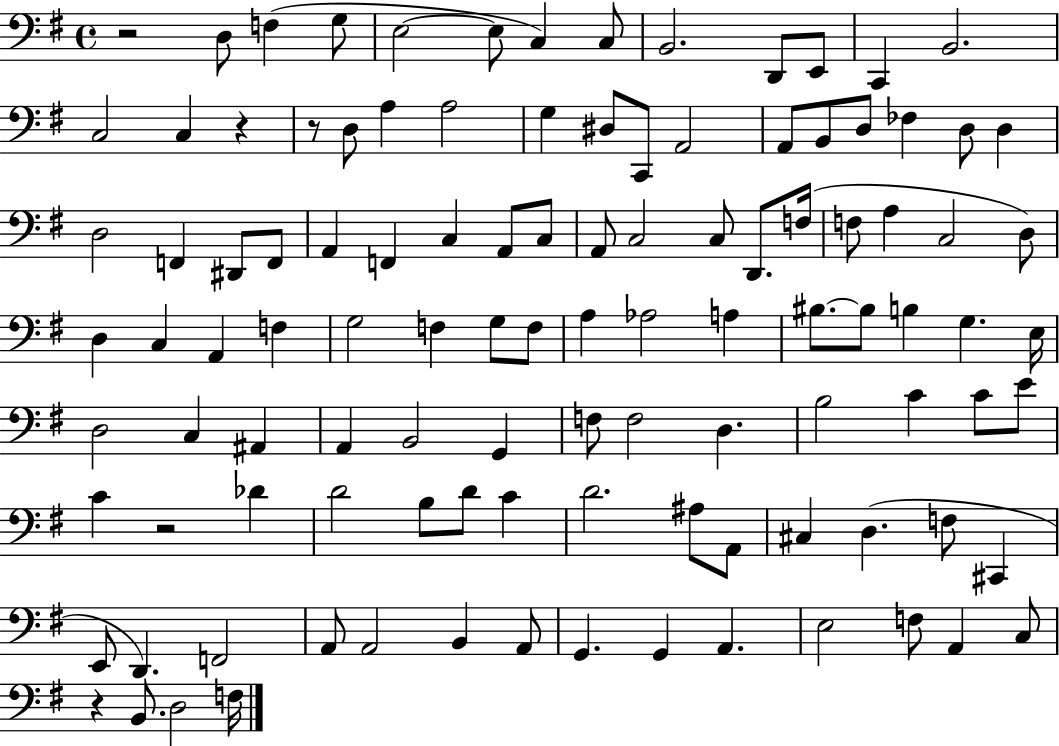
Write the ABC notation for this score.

X:1
T:
M:C
L:1/8
K:G clef=bass
z4 D, (=F,2 G, | E,4- E, C,2) C, | B,,6 D,, E,, | C,,2 B,,6 |
C,4 C,2 z2 | z D, A,2 A,4 | G,2 ^D, C,, A,,4 | A,, B,, D, _F,2 D, D,2 |
D,4 =F,,2 ^D,, =F,, | A,,2 =F,,2 C,2 A,, C, | A,, C,4 C, D,,3/2 (=F,/2 | =F, A,2 C,4 D,) |
D,2 C,2 A,,2 =F,2 | G,4 =F,2 G, =F, | A,2 _A,4 =A,2 | ^B,3/2- ^B, =B,2 G,3 E,/2 |
D,4 C,2 ^A,,2 | A,,2 B,,4 G,,2 | =F, =F,4 D,3 | B,4 C2 C E |
C2 z4 _D2 | D4 B, D C2 | D6 ^A, =A,, | ^C,2 (D,3 =F, ^C,,2 |
E,, D,,3) =F,,4 | A,, A,,4 B,,2 A,, | G,,3 G,,2 A,,3 | E,4 =F, A,,2 C, |
z2 B,,3/2 D,4 =F,/2 |]